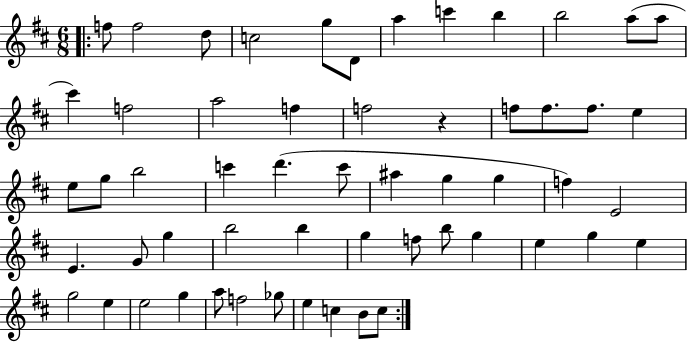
X:1
T:
M:6/8
L:1/8
K:D
|: =f =f4 d | =c4 g D | a2 =c'2 b2 | b4 (a a |
c'2) =f4 | a4 =f2 | =f4 z2 | =f =f3/2 =f3/2 e2 |
e g b4 | =c'2 (d'3 =c' | ^a2 g2 g2 | =f2) E4 |
E3 G g2 | b4 b2 | g2 =f b g2 | e2 g2 e2 |
g4 e2 | e4 g2 | a =f4 _g | e2 =c2 B =c :|